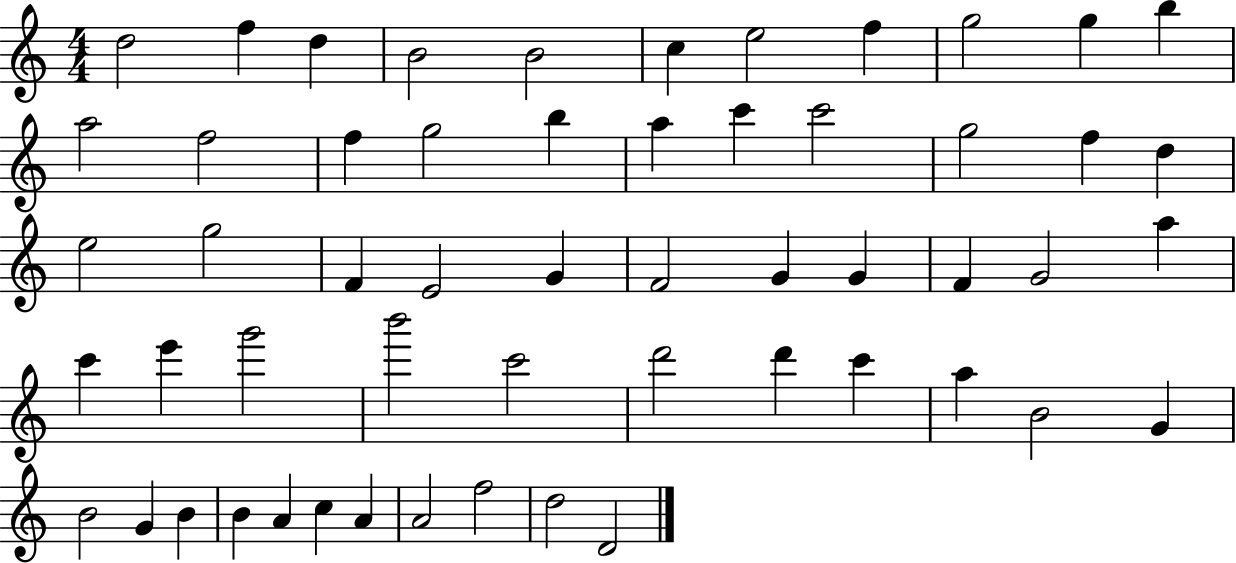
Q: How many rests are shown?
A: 0